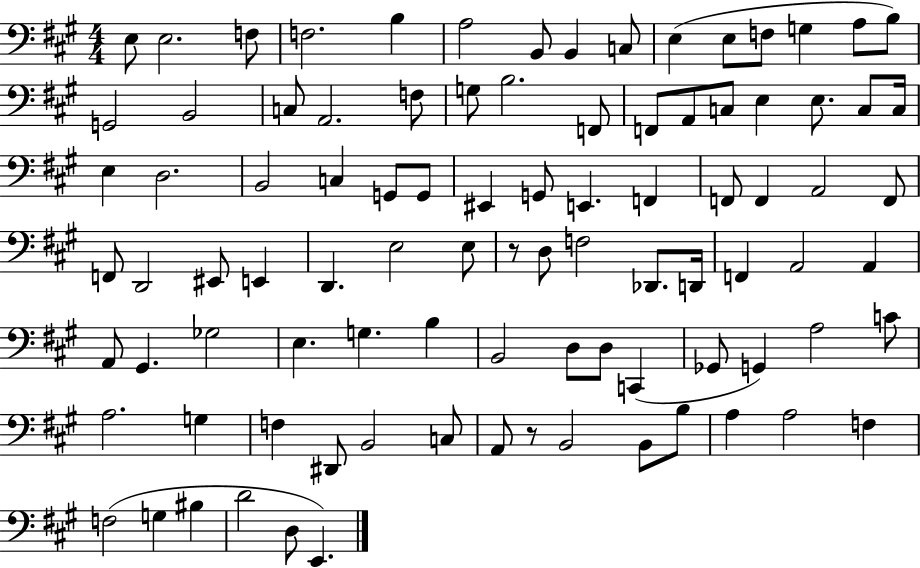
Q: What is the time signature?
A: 4/4